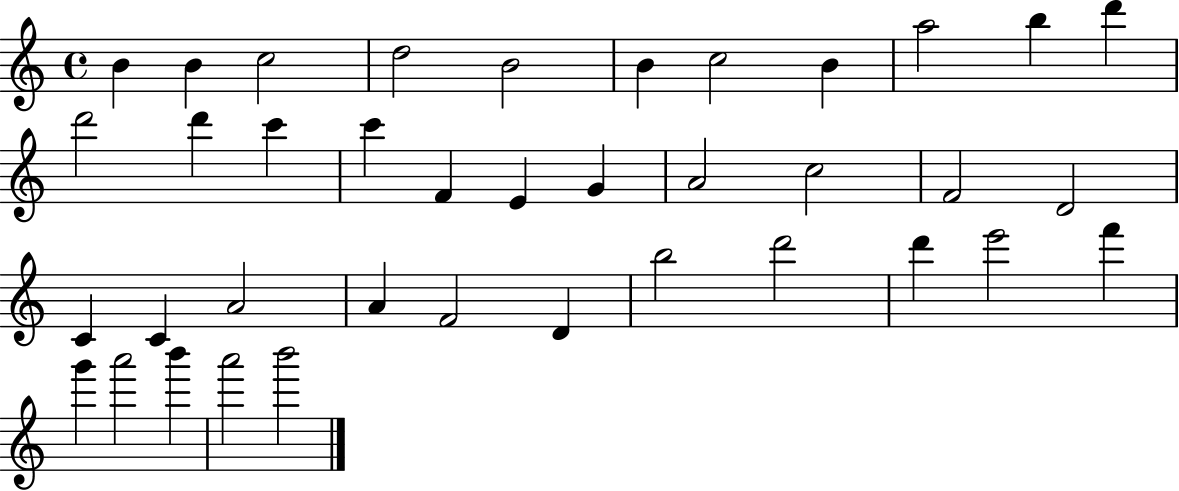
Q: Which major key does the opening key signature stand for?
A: C major